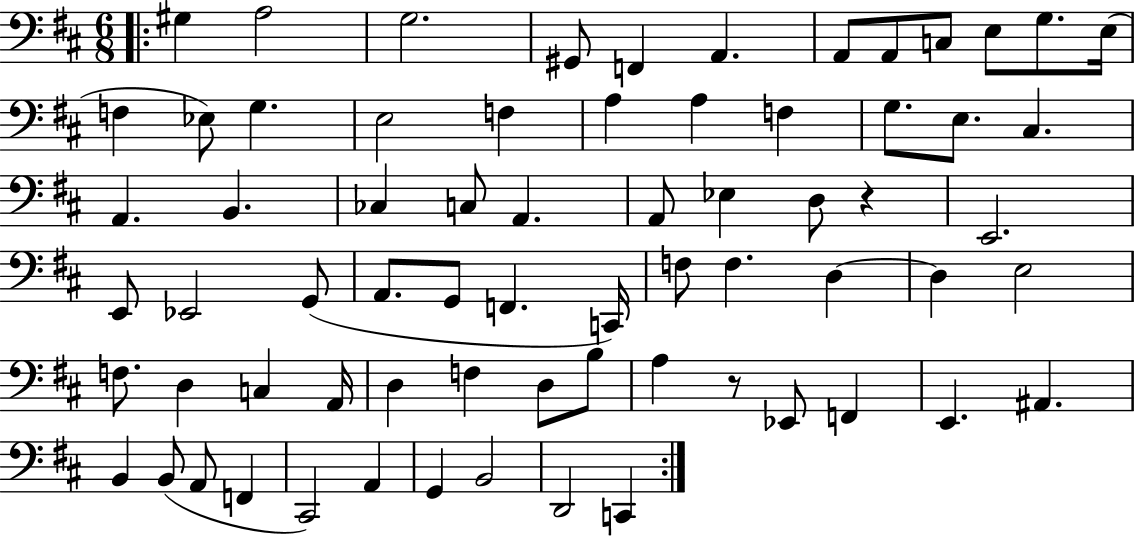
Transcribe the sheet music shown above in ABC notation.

X:1
T:
M:6/8
L:1/8
K:D clef=bass
|: ^G,2 A,4 | G,6 | ^G,, =F,,2 A,,3 | A,, A,, =C, E, G,3/2 (E,/2 |
=F,2 _E,) G,3 | E,4 =F,2 | A,2 A,2 =F,2 | G,3/2 E,3/2 C,3 |
A,,3 B,,3 | _C,2 =C, A,,3 | A,, _E,2 D, z2 | E,,6 |
E,, _E,,4 (G,, | A,,3/2 G,, =F,,3 =C,,/2) | =F, =F,3 D,2- | D,2 E,4 |
=F,3/2 D,2 =C,2 A,,/2 | D,2 =F,2 D, B, | A,2 z _E,, =F,,2 | E,,3 ^A,,3 |
B,,2 (B,, A,, =F,,2 | C,,4) A,,2 | G,,2 B,,4 | D,,4 =C,,2 :|